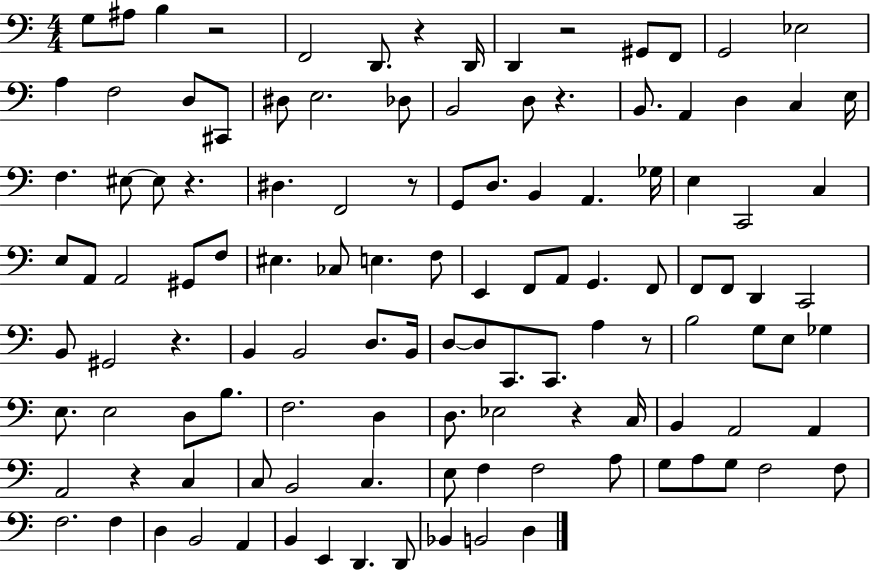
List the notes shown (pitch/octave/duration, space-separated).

G3/e A#3/e B3/q R/h F2/h D2/e. R/q D2/s D2/q R/h G#2/e F2/e G2/h Eb3/h A3/q F3/h D3/e C#2/e D#3/e E3/h. Db3/e B2/h D3/e R/q. B2/e. A2/q D3/q C3/q E3/s F3/q. E#3/e E#3/e R/q. D#3/q. F2/h R/e G2/e D3/e. B2/q A2/q. Gb3/s E3/q C2/h C3/q E3/e A2/e A2/h G#2/e F3/e E#3/q. Cb3/e E3/q. F3/e E2/q F2/e A2/e G2/q. F2/e F2/e F2/e D2/q C2/h B2/e G#2/h R/q. B2/q B2/h D3/e. B2/s D3/e D3/e C2/e. C2/e. A3/q R/e B3/h G3/e E3/e Gb3/q E3/e. E3/h D3/e B3/e. F3/h. D3/q D3/e. Eb3/h R/q C3/s B2/q A2/h A2/q A2/h R/q C3/q C3/e B2/h C3/q. E3/e F3/q F3/h A3/e G3/e A3/e G3/e F3/h F3/e F3/h. F3/q D3/q B2/h A2/q B2/q E2/q D2/q. D2/e Bb2/q B2/h D3/q